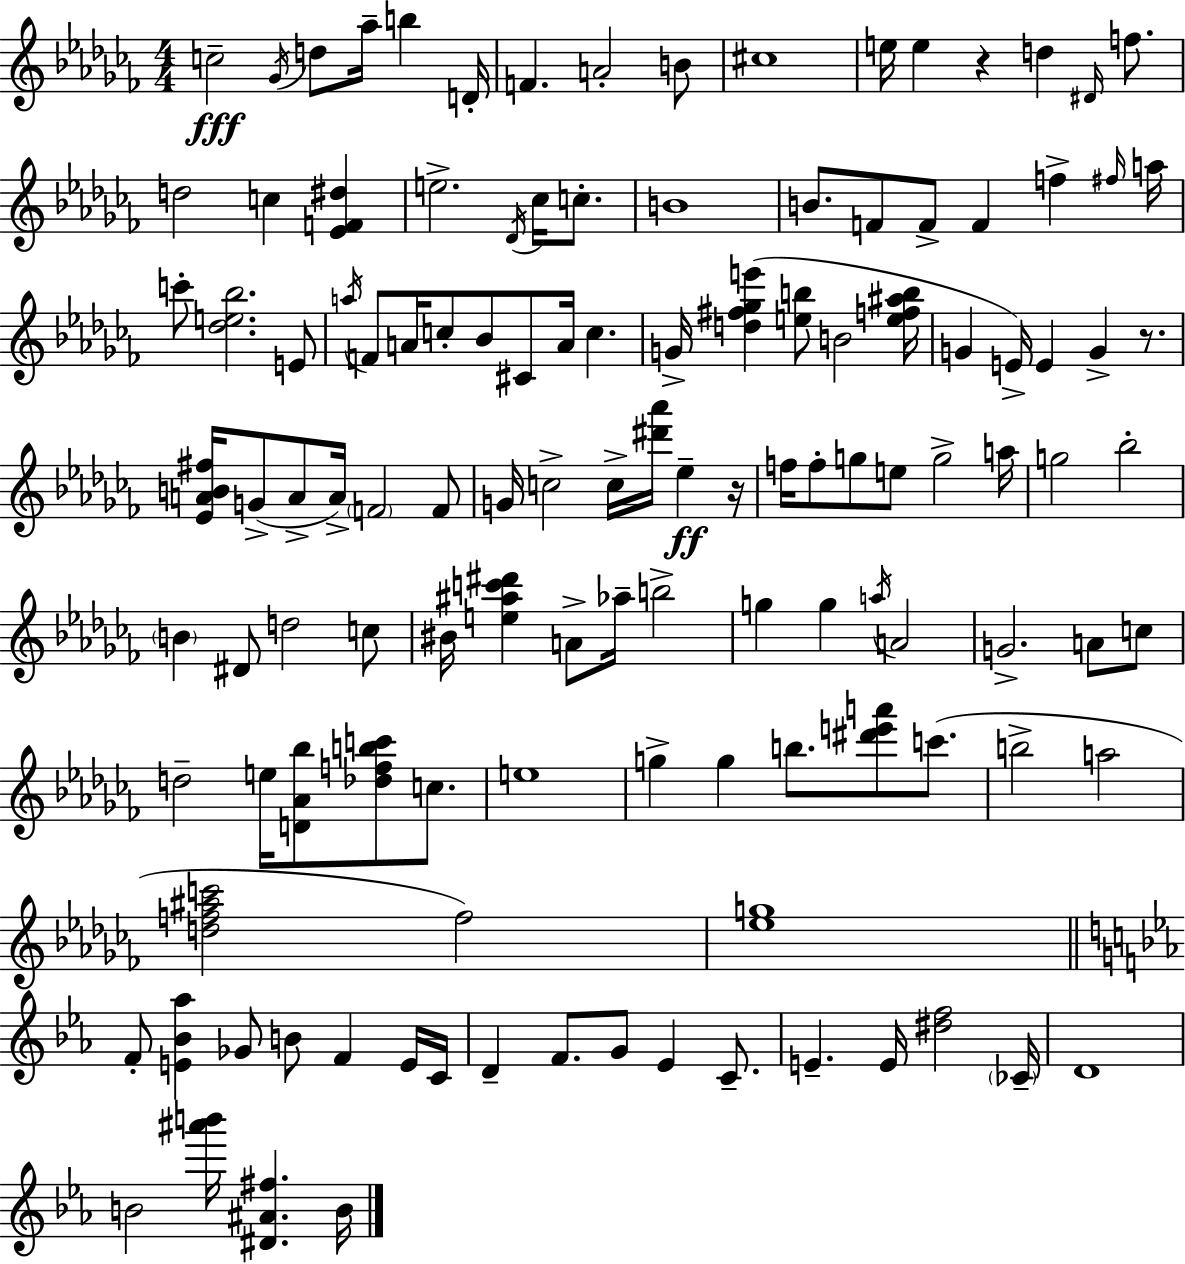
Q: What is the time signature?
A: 4/4